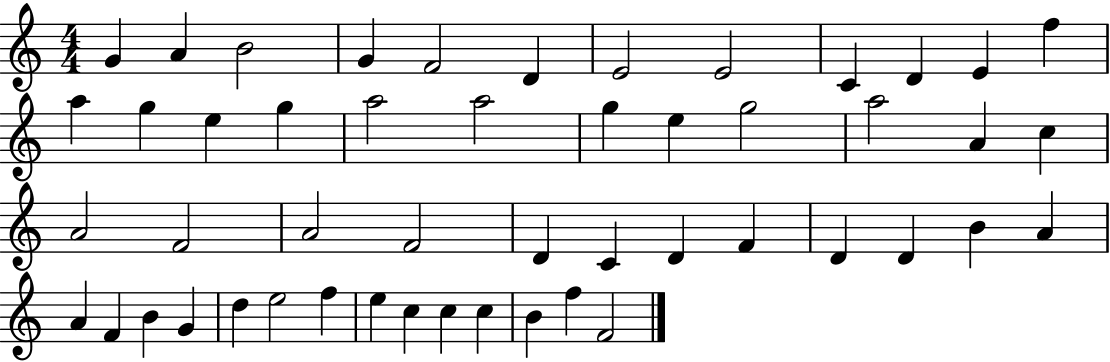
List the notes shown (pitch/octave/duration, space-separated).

G4/q A4/q B4/h G4/q F4/h D4/q E4/h E4/h C4/q D4/q E4/q F5/q A5/q G5/q E5/q G5/q A5/h A5/h G5/q E5/q G5/h A5/h A4/q C5/q A4/h F4/h A4/h F4/h D4/q C4/q D4/q F4/q D4/q D4/q B4/q A4/q A4/q F4/q B4/q G4/q D5/q E5/h F5/q E5/q C5/q C5/q C5/q B4/q F5/q F4/h